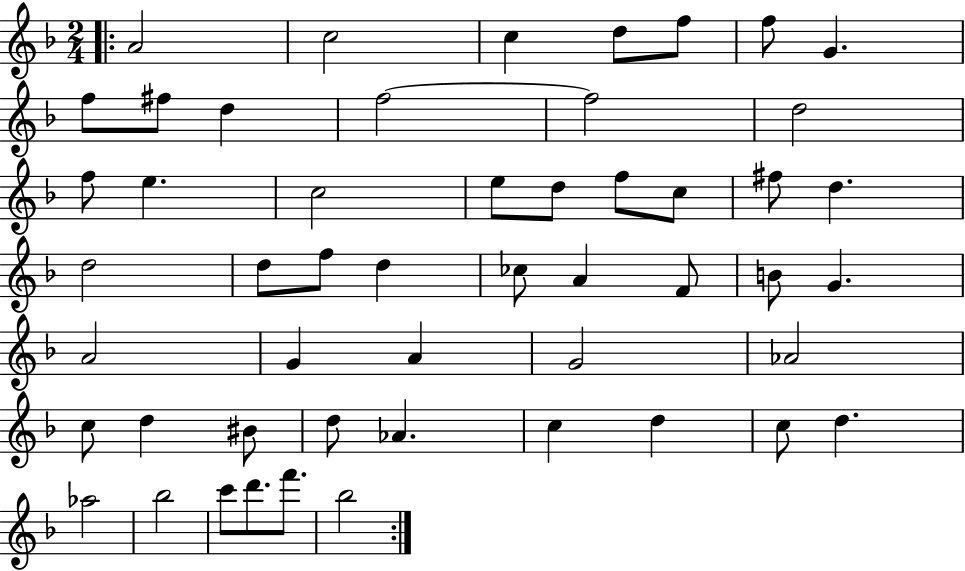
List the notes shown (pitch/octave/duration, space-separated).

A4/h C5/h C5/q D5/e F5/e F5/e G4/q. F5/e F#5/e D5/q F5/h F5/h D5/h F5/e E5/q. C5/h E5/e D5/e F5/e C5/e F#5/e D5/q. D5/h D5/e F5/e D5/q Cb5/e A4/q F4/e B4/e G4/q. A4/h G4/q A4/q G4/h Ab4/h C5/e D5/q B#4/e D5/e Ab4/q. C5/q D5/q C5/e D5/q. Ab5/h Bb5/h C6/e D6/e. F6/e. Bb5/h